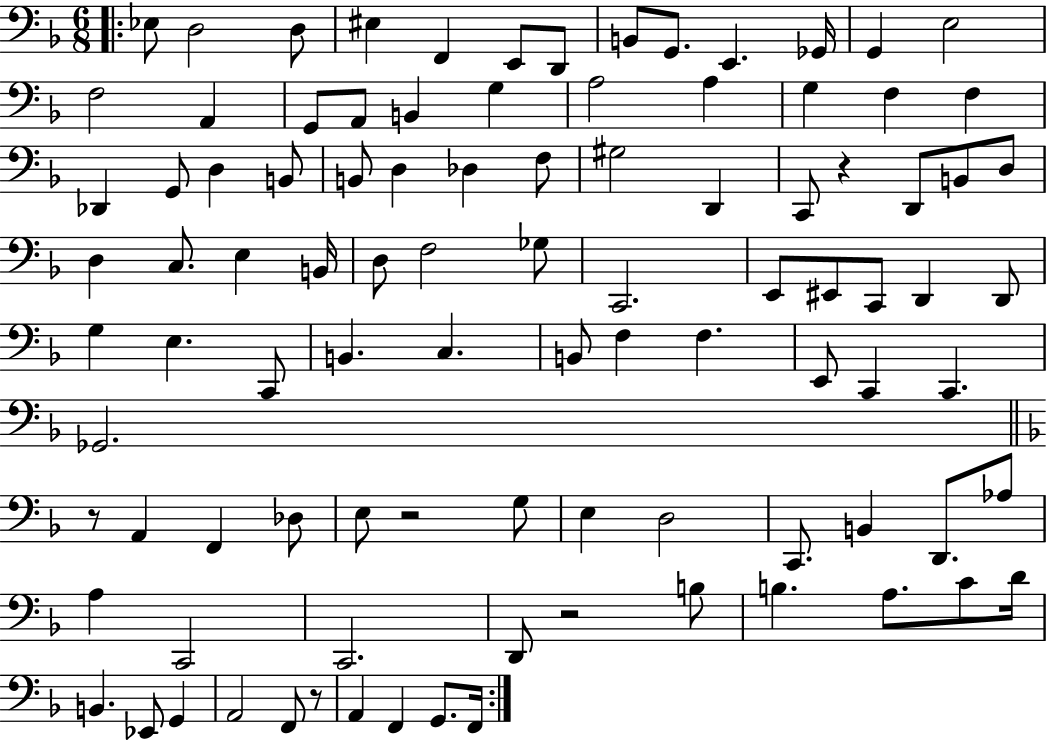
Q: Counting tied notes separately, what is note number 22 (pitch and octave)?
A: G3